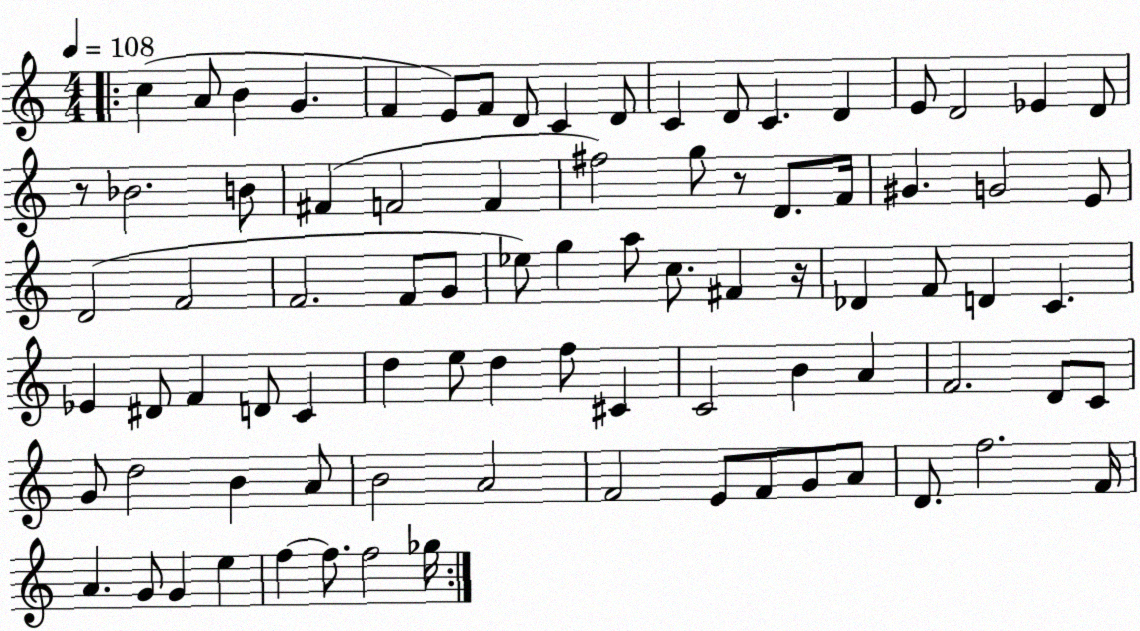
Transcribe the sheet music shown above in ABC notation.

X:1
T:
M:4/4
L:1/8
Q:1/4=108
K:C
|: (c2 A B2 G3 | F2 E) F D C2 D | C2 D C3 D2 | E D4 _E2 D |
z _B6 =B | (^F2 =F4 =F2 | ^f4) g z D3/2 =F/2 | ^G3 =G4 E |
(D4 F4 | F6 F G | _e) g2 a c3/2 ^F2 z/2 | _D2 F =D2 C3 |
_E2 ^D F2 =D C2 | d2 e d2 f ^C2 | C4 B2 A2 | F6 D C |
G d4 B2 A | B4 A4 | F4 E F G A | D3/2 f6 F/2 |
A3 G G2 e2 | f2- f3/2 f4 _g/2 :|